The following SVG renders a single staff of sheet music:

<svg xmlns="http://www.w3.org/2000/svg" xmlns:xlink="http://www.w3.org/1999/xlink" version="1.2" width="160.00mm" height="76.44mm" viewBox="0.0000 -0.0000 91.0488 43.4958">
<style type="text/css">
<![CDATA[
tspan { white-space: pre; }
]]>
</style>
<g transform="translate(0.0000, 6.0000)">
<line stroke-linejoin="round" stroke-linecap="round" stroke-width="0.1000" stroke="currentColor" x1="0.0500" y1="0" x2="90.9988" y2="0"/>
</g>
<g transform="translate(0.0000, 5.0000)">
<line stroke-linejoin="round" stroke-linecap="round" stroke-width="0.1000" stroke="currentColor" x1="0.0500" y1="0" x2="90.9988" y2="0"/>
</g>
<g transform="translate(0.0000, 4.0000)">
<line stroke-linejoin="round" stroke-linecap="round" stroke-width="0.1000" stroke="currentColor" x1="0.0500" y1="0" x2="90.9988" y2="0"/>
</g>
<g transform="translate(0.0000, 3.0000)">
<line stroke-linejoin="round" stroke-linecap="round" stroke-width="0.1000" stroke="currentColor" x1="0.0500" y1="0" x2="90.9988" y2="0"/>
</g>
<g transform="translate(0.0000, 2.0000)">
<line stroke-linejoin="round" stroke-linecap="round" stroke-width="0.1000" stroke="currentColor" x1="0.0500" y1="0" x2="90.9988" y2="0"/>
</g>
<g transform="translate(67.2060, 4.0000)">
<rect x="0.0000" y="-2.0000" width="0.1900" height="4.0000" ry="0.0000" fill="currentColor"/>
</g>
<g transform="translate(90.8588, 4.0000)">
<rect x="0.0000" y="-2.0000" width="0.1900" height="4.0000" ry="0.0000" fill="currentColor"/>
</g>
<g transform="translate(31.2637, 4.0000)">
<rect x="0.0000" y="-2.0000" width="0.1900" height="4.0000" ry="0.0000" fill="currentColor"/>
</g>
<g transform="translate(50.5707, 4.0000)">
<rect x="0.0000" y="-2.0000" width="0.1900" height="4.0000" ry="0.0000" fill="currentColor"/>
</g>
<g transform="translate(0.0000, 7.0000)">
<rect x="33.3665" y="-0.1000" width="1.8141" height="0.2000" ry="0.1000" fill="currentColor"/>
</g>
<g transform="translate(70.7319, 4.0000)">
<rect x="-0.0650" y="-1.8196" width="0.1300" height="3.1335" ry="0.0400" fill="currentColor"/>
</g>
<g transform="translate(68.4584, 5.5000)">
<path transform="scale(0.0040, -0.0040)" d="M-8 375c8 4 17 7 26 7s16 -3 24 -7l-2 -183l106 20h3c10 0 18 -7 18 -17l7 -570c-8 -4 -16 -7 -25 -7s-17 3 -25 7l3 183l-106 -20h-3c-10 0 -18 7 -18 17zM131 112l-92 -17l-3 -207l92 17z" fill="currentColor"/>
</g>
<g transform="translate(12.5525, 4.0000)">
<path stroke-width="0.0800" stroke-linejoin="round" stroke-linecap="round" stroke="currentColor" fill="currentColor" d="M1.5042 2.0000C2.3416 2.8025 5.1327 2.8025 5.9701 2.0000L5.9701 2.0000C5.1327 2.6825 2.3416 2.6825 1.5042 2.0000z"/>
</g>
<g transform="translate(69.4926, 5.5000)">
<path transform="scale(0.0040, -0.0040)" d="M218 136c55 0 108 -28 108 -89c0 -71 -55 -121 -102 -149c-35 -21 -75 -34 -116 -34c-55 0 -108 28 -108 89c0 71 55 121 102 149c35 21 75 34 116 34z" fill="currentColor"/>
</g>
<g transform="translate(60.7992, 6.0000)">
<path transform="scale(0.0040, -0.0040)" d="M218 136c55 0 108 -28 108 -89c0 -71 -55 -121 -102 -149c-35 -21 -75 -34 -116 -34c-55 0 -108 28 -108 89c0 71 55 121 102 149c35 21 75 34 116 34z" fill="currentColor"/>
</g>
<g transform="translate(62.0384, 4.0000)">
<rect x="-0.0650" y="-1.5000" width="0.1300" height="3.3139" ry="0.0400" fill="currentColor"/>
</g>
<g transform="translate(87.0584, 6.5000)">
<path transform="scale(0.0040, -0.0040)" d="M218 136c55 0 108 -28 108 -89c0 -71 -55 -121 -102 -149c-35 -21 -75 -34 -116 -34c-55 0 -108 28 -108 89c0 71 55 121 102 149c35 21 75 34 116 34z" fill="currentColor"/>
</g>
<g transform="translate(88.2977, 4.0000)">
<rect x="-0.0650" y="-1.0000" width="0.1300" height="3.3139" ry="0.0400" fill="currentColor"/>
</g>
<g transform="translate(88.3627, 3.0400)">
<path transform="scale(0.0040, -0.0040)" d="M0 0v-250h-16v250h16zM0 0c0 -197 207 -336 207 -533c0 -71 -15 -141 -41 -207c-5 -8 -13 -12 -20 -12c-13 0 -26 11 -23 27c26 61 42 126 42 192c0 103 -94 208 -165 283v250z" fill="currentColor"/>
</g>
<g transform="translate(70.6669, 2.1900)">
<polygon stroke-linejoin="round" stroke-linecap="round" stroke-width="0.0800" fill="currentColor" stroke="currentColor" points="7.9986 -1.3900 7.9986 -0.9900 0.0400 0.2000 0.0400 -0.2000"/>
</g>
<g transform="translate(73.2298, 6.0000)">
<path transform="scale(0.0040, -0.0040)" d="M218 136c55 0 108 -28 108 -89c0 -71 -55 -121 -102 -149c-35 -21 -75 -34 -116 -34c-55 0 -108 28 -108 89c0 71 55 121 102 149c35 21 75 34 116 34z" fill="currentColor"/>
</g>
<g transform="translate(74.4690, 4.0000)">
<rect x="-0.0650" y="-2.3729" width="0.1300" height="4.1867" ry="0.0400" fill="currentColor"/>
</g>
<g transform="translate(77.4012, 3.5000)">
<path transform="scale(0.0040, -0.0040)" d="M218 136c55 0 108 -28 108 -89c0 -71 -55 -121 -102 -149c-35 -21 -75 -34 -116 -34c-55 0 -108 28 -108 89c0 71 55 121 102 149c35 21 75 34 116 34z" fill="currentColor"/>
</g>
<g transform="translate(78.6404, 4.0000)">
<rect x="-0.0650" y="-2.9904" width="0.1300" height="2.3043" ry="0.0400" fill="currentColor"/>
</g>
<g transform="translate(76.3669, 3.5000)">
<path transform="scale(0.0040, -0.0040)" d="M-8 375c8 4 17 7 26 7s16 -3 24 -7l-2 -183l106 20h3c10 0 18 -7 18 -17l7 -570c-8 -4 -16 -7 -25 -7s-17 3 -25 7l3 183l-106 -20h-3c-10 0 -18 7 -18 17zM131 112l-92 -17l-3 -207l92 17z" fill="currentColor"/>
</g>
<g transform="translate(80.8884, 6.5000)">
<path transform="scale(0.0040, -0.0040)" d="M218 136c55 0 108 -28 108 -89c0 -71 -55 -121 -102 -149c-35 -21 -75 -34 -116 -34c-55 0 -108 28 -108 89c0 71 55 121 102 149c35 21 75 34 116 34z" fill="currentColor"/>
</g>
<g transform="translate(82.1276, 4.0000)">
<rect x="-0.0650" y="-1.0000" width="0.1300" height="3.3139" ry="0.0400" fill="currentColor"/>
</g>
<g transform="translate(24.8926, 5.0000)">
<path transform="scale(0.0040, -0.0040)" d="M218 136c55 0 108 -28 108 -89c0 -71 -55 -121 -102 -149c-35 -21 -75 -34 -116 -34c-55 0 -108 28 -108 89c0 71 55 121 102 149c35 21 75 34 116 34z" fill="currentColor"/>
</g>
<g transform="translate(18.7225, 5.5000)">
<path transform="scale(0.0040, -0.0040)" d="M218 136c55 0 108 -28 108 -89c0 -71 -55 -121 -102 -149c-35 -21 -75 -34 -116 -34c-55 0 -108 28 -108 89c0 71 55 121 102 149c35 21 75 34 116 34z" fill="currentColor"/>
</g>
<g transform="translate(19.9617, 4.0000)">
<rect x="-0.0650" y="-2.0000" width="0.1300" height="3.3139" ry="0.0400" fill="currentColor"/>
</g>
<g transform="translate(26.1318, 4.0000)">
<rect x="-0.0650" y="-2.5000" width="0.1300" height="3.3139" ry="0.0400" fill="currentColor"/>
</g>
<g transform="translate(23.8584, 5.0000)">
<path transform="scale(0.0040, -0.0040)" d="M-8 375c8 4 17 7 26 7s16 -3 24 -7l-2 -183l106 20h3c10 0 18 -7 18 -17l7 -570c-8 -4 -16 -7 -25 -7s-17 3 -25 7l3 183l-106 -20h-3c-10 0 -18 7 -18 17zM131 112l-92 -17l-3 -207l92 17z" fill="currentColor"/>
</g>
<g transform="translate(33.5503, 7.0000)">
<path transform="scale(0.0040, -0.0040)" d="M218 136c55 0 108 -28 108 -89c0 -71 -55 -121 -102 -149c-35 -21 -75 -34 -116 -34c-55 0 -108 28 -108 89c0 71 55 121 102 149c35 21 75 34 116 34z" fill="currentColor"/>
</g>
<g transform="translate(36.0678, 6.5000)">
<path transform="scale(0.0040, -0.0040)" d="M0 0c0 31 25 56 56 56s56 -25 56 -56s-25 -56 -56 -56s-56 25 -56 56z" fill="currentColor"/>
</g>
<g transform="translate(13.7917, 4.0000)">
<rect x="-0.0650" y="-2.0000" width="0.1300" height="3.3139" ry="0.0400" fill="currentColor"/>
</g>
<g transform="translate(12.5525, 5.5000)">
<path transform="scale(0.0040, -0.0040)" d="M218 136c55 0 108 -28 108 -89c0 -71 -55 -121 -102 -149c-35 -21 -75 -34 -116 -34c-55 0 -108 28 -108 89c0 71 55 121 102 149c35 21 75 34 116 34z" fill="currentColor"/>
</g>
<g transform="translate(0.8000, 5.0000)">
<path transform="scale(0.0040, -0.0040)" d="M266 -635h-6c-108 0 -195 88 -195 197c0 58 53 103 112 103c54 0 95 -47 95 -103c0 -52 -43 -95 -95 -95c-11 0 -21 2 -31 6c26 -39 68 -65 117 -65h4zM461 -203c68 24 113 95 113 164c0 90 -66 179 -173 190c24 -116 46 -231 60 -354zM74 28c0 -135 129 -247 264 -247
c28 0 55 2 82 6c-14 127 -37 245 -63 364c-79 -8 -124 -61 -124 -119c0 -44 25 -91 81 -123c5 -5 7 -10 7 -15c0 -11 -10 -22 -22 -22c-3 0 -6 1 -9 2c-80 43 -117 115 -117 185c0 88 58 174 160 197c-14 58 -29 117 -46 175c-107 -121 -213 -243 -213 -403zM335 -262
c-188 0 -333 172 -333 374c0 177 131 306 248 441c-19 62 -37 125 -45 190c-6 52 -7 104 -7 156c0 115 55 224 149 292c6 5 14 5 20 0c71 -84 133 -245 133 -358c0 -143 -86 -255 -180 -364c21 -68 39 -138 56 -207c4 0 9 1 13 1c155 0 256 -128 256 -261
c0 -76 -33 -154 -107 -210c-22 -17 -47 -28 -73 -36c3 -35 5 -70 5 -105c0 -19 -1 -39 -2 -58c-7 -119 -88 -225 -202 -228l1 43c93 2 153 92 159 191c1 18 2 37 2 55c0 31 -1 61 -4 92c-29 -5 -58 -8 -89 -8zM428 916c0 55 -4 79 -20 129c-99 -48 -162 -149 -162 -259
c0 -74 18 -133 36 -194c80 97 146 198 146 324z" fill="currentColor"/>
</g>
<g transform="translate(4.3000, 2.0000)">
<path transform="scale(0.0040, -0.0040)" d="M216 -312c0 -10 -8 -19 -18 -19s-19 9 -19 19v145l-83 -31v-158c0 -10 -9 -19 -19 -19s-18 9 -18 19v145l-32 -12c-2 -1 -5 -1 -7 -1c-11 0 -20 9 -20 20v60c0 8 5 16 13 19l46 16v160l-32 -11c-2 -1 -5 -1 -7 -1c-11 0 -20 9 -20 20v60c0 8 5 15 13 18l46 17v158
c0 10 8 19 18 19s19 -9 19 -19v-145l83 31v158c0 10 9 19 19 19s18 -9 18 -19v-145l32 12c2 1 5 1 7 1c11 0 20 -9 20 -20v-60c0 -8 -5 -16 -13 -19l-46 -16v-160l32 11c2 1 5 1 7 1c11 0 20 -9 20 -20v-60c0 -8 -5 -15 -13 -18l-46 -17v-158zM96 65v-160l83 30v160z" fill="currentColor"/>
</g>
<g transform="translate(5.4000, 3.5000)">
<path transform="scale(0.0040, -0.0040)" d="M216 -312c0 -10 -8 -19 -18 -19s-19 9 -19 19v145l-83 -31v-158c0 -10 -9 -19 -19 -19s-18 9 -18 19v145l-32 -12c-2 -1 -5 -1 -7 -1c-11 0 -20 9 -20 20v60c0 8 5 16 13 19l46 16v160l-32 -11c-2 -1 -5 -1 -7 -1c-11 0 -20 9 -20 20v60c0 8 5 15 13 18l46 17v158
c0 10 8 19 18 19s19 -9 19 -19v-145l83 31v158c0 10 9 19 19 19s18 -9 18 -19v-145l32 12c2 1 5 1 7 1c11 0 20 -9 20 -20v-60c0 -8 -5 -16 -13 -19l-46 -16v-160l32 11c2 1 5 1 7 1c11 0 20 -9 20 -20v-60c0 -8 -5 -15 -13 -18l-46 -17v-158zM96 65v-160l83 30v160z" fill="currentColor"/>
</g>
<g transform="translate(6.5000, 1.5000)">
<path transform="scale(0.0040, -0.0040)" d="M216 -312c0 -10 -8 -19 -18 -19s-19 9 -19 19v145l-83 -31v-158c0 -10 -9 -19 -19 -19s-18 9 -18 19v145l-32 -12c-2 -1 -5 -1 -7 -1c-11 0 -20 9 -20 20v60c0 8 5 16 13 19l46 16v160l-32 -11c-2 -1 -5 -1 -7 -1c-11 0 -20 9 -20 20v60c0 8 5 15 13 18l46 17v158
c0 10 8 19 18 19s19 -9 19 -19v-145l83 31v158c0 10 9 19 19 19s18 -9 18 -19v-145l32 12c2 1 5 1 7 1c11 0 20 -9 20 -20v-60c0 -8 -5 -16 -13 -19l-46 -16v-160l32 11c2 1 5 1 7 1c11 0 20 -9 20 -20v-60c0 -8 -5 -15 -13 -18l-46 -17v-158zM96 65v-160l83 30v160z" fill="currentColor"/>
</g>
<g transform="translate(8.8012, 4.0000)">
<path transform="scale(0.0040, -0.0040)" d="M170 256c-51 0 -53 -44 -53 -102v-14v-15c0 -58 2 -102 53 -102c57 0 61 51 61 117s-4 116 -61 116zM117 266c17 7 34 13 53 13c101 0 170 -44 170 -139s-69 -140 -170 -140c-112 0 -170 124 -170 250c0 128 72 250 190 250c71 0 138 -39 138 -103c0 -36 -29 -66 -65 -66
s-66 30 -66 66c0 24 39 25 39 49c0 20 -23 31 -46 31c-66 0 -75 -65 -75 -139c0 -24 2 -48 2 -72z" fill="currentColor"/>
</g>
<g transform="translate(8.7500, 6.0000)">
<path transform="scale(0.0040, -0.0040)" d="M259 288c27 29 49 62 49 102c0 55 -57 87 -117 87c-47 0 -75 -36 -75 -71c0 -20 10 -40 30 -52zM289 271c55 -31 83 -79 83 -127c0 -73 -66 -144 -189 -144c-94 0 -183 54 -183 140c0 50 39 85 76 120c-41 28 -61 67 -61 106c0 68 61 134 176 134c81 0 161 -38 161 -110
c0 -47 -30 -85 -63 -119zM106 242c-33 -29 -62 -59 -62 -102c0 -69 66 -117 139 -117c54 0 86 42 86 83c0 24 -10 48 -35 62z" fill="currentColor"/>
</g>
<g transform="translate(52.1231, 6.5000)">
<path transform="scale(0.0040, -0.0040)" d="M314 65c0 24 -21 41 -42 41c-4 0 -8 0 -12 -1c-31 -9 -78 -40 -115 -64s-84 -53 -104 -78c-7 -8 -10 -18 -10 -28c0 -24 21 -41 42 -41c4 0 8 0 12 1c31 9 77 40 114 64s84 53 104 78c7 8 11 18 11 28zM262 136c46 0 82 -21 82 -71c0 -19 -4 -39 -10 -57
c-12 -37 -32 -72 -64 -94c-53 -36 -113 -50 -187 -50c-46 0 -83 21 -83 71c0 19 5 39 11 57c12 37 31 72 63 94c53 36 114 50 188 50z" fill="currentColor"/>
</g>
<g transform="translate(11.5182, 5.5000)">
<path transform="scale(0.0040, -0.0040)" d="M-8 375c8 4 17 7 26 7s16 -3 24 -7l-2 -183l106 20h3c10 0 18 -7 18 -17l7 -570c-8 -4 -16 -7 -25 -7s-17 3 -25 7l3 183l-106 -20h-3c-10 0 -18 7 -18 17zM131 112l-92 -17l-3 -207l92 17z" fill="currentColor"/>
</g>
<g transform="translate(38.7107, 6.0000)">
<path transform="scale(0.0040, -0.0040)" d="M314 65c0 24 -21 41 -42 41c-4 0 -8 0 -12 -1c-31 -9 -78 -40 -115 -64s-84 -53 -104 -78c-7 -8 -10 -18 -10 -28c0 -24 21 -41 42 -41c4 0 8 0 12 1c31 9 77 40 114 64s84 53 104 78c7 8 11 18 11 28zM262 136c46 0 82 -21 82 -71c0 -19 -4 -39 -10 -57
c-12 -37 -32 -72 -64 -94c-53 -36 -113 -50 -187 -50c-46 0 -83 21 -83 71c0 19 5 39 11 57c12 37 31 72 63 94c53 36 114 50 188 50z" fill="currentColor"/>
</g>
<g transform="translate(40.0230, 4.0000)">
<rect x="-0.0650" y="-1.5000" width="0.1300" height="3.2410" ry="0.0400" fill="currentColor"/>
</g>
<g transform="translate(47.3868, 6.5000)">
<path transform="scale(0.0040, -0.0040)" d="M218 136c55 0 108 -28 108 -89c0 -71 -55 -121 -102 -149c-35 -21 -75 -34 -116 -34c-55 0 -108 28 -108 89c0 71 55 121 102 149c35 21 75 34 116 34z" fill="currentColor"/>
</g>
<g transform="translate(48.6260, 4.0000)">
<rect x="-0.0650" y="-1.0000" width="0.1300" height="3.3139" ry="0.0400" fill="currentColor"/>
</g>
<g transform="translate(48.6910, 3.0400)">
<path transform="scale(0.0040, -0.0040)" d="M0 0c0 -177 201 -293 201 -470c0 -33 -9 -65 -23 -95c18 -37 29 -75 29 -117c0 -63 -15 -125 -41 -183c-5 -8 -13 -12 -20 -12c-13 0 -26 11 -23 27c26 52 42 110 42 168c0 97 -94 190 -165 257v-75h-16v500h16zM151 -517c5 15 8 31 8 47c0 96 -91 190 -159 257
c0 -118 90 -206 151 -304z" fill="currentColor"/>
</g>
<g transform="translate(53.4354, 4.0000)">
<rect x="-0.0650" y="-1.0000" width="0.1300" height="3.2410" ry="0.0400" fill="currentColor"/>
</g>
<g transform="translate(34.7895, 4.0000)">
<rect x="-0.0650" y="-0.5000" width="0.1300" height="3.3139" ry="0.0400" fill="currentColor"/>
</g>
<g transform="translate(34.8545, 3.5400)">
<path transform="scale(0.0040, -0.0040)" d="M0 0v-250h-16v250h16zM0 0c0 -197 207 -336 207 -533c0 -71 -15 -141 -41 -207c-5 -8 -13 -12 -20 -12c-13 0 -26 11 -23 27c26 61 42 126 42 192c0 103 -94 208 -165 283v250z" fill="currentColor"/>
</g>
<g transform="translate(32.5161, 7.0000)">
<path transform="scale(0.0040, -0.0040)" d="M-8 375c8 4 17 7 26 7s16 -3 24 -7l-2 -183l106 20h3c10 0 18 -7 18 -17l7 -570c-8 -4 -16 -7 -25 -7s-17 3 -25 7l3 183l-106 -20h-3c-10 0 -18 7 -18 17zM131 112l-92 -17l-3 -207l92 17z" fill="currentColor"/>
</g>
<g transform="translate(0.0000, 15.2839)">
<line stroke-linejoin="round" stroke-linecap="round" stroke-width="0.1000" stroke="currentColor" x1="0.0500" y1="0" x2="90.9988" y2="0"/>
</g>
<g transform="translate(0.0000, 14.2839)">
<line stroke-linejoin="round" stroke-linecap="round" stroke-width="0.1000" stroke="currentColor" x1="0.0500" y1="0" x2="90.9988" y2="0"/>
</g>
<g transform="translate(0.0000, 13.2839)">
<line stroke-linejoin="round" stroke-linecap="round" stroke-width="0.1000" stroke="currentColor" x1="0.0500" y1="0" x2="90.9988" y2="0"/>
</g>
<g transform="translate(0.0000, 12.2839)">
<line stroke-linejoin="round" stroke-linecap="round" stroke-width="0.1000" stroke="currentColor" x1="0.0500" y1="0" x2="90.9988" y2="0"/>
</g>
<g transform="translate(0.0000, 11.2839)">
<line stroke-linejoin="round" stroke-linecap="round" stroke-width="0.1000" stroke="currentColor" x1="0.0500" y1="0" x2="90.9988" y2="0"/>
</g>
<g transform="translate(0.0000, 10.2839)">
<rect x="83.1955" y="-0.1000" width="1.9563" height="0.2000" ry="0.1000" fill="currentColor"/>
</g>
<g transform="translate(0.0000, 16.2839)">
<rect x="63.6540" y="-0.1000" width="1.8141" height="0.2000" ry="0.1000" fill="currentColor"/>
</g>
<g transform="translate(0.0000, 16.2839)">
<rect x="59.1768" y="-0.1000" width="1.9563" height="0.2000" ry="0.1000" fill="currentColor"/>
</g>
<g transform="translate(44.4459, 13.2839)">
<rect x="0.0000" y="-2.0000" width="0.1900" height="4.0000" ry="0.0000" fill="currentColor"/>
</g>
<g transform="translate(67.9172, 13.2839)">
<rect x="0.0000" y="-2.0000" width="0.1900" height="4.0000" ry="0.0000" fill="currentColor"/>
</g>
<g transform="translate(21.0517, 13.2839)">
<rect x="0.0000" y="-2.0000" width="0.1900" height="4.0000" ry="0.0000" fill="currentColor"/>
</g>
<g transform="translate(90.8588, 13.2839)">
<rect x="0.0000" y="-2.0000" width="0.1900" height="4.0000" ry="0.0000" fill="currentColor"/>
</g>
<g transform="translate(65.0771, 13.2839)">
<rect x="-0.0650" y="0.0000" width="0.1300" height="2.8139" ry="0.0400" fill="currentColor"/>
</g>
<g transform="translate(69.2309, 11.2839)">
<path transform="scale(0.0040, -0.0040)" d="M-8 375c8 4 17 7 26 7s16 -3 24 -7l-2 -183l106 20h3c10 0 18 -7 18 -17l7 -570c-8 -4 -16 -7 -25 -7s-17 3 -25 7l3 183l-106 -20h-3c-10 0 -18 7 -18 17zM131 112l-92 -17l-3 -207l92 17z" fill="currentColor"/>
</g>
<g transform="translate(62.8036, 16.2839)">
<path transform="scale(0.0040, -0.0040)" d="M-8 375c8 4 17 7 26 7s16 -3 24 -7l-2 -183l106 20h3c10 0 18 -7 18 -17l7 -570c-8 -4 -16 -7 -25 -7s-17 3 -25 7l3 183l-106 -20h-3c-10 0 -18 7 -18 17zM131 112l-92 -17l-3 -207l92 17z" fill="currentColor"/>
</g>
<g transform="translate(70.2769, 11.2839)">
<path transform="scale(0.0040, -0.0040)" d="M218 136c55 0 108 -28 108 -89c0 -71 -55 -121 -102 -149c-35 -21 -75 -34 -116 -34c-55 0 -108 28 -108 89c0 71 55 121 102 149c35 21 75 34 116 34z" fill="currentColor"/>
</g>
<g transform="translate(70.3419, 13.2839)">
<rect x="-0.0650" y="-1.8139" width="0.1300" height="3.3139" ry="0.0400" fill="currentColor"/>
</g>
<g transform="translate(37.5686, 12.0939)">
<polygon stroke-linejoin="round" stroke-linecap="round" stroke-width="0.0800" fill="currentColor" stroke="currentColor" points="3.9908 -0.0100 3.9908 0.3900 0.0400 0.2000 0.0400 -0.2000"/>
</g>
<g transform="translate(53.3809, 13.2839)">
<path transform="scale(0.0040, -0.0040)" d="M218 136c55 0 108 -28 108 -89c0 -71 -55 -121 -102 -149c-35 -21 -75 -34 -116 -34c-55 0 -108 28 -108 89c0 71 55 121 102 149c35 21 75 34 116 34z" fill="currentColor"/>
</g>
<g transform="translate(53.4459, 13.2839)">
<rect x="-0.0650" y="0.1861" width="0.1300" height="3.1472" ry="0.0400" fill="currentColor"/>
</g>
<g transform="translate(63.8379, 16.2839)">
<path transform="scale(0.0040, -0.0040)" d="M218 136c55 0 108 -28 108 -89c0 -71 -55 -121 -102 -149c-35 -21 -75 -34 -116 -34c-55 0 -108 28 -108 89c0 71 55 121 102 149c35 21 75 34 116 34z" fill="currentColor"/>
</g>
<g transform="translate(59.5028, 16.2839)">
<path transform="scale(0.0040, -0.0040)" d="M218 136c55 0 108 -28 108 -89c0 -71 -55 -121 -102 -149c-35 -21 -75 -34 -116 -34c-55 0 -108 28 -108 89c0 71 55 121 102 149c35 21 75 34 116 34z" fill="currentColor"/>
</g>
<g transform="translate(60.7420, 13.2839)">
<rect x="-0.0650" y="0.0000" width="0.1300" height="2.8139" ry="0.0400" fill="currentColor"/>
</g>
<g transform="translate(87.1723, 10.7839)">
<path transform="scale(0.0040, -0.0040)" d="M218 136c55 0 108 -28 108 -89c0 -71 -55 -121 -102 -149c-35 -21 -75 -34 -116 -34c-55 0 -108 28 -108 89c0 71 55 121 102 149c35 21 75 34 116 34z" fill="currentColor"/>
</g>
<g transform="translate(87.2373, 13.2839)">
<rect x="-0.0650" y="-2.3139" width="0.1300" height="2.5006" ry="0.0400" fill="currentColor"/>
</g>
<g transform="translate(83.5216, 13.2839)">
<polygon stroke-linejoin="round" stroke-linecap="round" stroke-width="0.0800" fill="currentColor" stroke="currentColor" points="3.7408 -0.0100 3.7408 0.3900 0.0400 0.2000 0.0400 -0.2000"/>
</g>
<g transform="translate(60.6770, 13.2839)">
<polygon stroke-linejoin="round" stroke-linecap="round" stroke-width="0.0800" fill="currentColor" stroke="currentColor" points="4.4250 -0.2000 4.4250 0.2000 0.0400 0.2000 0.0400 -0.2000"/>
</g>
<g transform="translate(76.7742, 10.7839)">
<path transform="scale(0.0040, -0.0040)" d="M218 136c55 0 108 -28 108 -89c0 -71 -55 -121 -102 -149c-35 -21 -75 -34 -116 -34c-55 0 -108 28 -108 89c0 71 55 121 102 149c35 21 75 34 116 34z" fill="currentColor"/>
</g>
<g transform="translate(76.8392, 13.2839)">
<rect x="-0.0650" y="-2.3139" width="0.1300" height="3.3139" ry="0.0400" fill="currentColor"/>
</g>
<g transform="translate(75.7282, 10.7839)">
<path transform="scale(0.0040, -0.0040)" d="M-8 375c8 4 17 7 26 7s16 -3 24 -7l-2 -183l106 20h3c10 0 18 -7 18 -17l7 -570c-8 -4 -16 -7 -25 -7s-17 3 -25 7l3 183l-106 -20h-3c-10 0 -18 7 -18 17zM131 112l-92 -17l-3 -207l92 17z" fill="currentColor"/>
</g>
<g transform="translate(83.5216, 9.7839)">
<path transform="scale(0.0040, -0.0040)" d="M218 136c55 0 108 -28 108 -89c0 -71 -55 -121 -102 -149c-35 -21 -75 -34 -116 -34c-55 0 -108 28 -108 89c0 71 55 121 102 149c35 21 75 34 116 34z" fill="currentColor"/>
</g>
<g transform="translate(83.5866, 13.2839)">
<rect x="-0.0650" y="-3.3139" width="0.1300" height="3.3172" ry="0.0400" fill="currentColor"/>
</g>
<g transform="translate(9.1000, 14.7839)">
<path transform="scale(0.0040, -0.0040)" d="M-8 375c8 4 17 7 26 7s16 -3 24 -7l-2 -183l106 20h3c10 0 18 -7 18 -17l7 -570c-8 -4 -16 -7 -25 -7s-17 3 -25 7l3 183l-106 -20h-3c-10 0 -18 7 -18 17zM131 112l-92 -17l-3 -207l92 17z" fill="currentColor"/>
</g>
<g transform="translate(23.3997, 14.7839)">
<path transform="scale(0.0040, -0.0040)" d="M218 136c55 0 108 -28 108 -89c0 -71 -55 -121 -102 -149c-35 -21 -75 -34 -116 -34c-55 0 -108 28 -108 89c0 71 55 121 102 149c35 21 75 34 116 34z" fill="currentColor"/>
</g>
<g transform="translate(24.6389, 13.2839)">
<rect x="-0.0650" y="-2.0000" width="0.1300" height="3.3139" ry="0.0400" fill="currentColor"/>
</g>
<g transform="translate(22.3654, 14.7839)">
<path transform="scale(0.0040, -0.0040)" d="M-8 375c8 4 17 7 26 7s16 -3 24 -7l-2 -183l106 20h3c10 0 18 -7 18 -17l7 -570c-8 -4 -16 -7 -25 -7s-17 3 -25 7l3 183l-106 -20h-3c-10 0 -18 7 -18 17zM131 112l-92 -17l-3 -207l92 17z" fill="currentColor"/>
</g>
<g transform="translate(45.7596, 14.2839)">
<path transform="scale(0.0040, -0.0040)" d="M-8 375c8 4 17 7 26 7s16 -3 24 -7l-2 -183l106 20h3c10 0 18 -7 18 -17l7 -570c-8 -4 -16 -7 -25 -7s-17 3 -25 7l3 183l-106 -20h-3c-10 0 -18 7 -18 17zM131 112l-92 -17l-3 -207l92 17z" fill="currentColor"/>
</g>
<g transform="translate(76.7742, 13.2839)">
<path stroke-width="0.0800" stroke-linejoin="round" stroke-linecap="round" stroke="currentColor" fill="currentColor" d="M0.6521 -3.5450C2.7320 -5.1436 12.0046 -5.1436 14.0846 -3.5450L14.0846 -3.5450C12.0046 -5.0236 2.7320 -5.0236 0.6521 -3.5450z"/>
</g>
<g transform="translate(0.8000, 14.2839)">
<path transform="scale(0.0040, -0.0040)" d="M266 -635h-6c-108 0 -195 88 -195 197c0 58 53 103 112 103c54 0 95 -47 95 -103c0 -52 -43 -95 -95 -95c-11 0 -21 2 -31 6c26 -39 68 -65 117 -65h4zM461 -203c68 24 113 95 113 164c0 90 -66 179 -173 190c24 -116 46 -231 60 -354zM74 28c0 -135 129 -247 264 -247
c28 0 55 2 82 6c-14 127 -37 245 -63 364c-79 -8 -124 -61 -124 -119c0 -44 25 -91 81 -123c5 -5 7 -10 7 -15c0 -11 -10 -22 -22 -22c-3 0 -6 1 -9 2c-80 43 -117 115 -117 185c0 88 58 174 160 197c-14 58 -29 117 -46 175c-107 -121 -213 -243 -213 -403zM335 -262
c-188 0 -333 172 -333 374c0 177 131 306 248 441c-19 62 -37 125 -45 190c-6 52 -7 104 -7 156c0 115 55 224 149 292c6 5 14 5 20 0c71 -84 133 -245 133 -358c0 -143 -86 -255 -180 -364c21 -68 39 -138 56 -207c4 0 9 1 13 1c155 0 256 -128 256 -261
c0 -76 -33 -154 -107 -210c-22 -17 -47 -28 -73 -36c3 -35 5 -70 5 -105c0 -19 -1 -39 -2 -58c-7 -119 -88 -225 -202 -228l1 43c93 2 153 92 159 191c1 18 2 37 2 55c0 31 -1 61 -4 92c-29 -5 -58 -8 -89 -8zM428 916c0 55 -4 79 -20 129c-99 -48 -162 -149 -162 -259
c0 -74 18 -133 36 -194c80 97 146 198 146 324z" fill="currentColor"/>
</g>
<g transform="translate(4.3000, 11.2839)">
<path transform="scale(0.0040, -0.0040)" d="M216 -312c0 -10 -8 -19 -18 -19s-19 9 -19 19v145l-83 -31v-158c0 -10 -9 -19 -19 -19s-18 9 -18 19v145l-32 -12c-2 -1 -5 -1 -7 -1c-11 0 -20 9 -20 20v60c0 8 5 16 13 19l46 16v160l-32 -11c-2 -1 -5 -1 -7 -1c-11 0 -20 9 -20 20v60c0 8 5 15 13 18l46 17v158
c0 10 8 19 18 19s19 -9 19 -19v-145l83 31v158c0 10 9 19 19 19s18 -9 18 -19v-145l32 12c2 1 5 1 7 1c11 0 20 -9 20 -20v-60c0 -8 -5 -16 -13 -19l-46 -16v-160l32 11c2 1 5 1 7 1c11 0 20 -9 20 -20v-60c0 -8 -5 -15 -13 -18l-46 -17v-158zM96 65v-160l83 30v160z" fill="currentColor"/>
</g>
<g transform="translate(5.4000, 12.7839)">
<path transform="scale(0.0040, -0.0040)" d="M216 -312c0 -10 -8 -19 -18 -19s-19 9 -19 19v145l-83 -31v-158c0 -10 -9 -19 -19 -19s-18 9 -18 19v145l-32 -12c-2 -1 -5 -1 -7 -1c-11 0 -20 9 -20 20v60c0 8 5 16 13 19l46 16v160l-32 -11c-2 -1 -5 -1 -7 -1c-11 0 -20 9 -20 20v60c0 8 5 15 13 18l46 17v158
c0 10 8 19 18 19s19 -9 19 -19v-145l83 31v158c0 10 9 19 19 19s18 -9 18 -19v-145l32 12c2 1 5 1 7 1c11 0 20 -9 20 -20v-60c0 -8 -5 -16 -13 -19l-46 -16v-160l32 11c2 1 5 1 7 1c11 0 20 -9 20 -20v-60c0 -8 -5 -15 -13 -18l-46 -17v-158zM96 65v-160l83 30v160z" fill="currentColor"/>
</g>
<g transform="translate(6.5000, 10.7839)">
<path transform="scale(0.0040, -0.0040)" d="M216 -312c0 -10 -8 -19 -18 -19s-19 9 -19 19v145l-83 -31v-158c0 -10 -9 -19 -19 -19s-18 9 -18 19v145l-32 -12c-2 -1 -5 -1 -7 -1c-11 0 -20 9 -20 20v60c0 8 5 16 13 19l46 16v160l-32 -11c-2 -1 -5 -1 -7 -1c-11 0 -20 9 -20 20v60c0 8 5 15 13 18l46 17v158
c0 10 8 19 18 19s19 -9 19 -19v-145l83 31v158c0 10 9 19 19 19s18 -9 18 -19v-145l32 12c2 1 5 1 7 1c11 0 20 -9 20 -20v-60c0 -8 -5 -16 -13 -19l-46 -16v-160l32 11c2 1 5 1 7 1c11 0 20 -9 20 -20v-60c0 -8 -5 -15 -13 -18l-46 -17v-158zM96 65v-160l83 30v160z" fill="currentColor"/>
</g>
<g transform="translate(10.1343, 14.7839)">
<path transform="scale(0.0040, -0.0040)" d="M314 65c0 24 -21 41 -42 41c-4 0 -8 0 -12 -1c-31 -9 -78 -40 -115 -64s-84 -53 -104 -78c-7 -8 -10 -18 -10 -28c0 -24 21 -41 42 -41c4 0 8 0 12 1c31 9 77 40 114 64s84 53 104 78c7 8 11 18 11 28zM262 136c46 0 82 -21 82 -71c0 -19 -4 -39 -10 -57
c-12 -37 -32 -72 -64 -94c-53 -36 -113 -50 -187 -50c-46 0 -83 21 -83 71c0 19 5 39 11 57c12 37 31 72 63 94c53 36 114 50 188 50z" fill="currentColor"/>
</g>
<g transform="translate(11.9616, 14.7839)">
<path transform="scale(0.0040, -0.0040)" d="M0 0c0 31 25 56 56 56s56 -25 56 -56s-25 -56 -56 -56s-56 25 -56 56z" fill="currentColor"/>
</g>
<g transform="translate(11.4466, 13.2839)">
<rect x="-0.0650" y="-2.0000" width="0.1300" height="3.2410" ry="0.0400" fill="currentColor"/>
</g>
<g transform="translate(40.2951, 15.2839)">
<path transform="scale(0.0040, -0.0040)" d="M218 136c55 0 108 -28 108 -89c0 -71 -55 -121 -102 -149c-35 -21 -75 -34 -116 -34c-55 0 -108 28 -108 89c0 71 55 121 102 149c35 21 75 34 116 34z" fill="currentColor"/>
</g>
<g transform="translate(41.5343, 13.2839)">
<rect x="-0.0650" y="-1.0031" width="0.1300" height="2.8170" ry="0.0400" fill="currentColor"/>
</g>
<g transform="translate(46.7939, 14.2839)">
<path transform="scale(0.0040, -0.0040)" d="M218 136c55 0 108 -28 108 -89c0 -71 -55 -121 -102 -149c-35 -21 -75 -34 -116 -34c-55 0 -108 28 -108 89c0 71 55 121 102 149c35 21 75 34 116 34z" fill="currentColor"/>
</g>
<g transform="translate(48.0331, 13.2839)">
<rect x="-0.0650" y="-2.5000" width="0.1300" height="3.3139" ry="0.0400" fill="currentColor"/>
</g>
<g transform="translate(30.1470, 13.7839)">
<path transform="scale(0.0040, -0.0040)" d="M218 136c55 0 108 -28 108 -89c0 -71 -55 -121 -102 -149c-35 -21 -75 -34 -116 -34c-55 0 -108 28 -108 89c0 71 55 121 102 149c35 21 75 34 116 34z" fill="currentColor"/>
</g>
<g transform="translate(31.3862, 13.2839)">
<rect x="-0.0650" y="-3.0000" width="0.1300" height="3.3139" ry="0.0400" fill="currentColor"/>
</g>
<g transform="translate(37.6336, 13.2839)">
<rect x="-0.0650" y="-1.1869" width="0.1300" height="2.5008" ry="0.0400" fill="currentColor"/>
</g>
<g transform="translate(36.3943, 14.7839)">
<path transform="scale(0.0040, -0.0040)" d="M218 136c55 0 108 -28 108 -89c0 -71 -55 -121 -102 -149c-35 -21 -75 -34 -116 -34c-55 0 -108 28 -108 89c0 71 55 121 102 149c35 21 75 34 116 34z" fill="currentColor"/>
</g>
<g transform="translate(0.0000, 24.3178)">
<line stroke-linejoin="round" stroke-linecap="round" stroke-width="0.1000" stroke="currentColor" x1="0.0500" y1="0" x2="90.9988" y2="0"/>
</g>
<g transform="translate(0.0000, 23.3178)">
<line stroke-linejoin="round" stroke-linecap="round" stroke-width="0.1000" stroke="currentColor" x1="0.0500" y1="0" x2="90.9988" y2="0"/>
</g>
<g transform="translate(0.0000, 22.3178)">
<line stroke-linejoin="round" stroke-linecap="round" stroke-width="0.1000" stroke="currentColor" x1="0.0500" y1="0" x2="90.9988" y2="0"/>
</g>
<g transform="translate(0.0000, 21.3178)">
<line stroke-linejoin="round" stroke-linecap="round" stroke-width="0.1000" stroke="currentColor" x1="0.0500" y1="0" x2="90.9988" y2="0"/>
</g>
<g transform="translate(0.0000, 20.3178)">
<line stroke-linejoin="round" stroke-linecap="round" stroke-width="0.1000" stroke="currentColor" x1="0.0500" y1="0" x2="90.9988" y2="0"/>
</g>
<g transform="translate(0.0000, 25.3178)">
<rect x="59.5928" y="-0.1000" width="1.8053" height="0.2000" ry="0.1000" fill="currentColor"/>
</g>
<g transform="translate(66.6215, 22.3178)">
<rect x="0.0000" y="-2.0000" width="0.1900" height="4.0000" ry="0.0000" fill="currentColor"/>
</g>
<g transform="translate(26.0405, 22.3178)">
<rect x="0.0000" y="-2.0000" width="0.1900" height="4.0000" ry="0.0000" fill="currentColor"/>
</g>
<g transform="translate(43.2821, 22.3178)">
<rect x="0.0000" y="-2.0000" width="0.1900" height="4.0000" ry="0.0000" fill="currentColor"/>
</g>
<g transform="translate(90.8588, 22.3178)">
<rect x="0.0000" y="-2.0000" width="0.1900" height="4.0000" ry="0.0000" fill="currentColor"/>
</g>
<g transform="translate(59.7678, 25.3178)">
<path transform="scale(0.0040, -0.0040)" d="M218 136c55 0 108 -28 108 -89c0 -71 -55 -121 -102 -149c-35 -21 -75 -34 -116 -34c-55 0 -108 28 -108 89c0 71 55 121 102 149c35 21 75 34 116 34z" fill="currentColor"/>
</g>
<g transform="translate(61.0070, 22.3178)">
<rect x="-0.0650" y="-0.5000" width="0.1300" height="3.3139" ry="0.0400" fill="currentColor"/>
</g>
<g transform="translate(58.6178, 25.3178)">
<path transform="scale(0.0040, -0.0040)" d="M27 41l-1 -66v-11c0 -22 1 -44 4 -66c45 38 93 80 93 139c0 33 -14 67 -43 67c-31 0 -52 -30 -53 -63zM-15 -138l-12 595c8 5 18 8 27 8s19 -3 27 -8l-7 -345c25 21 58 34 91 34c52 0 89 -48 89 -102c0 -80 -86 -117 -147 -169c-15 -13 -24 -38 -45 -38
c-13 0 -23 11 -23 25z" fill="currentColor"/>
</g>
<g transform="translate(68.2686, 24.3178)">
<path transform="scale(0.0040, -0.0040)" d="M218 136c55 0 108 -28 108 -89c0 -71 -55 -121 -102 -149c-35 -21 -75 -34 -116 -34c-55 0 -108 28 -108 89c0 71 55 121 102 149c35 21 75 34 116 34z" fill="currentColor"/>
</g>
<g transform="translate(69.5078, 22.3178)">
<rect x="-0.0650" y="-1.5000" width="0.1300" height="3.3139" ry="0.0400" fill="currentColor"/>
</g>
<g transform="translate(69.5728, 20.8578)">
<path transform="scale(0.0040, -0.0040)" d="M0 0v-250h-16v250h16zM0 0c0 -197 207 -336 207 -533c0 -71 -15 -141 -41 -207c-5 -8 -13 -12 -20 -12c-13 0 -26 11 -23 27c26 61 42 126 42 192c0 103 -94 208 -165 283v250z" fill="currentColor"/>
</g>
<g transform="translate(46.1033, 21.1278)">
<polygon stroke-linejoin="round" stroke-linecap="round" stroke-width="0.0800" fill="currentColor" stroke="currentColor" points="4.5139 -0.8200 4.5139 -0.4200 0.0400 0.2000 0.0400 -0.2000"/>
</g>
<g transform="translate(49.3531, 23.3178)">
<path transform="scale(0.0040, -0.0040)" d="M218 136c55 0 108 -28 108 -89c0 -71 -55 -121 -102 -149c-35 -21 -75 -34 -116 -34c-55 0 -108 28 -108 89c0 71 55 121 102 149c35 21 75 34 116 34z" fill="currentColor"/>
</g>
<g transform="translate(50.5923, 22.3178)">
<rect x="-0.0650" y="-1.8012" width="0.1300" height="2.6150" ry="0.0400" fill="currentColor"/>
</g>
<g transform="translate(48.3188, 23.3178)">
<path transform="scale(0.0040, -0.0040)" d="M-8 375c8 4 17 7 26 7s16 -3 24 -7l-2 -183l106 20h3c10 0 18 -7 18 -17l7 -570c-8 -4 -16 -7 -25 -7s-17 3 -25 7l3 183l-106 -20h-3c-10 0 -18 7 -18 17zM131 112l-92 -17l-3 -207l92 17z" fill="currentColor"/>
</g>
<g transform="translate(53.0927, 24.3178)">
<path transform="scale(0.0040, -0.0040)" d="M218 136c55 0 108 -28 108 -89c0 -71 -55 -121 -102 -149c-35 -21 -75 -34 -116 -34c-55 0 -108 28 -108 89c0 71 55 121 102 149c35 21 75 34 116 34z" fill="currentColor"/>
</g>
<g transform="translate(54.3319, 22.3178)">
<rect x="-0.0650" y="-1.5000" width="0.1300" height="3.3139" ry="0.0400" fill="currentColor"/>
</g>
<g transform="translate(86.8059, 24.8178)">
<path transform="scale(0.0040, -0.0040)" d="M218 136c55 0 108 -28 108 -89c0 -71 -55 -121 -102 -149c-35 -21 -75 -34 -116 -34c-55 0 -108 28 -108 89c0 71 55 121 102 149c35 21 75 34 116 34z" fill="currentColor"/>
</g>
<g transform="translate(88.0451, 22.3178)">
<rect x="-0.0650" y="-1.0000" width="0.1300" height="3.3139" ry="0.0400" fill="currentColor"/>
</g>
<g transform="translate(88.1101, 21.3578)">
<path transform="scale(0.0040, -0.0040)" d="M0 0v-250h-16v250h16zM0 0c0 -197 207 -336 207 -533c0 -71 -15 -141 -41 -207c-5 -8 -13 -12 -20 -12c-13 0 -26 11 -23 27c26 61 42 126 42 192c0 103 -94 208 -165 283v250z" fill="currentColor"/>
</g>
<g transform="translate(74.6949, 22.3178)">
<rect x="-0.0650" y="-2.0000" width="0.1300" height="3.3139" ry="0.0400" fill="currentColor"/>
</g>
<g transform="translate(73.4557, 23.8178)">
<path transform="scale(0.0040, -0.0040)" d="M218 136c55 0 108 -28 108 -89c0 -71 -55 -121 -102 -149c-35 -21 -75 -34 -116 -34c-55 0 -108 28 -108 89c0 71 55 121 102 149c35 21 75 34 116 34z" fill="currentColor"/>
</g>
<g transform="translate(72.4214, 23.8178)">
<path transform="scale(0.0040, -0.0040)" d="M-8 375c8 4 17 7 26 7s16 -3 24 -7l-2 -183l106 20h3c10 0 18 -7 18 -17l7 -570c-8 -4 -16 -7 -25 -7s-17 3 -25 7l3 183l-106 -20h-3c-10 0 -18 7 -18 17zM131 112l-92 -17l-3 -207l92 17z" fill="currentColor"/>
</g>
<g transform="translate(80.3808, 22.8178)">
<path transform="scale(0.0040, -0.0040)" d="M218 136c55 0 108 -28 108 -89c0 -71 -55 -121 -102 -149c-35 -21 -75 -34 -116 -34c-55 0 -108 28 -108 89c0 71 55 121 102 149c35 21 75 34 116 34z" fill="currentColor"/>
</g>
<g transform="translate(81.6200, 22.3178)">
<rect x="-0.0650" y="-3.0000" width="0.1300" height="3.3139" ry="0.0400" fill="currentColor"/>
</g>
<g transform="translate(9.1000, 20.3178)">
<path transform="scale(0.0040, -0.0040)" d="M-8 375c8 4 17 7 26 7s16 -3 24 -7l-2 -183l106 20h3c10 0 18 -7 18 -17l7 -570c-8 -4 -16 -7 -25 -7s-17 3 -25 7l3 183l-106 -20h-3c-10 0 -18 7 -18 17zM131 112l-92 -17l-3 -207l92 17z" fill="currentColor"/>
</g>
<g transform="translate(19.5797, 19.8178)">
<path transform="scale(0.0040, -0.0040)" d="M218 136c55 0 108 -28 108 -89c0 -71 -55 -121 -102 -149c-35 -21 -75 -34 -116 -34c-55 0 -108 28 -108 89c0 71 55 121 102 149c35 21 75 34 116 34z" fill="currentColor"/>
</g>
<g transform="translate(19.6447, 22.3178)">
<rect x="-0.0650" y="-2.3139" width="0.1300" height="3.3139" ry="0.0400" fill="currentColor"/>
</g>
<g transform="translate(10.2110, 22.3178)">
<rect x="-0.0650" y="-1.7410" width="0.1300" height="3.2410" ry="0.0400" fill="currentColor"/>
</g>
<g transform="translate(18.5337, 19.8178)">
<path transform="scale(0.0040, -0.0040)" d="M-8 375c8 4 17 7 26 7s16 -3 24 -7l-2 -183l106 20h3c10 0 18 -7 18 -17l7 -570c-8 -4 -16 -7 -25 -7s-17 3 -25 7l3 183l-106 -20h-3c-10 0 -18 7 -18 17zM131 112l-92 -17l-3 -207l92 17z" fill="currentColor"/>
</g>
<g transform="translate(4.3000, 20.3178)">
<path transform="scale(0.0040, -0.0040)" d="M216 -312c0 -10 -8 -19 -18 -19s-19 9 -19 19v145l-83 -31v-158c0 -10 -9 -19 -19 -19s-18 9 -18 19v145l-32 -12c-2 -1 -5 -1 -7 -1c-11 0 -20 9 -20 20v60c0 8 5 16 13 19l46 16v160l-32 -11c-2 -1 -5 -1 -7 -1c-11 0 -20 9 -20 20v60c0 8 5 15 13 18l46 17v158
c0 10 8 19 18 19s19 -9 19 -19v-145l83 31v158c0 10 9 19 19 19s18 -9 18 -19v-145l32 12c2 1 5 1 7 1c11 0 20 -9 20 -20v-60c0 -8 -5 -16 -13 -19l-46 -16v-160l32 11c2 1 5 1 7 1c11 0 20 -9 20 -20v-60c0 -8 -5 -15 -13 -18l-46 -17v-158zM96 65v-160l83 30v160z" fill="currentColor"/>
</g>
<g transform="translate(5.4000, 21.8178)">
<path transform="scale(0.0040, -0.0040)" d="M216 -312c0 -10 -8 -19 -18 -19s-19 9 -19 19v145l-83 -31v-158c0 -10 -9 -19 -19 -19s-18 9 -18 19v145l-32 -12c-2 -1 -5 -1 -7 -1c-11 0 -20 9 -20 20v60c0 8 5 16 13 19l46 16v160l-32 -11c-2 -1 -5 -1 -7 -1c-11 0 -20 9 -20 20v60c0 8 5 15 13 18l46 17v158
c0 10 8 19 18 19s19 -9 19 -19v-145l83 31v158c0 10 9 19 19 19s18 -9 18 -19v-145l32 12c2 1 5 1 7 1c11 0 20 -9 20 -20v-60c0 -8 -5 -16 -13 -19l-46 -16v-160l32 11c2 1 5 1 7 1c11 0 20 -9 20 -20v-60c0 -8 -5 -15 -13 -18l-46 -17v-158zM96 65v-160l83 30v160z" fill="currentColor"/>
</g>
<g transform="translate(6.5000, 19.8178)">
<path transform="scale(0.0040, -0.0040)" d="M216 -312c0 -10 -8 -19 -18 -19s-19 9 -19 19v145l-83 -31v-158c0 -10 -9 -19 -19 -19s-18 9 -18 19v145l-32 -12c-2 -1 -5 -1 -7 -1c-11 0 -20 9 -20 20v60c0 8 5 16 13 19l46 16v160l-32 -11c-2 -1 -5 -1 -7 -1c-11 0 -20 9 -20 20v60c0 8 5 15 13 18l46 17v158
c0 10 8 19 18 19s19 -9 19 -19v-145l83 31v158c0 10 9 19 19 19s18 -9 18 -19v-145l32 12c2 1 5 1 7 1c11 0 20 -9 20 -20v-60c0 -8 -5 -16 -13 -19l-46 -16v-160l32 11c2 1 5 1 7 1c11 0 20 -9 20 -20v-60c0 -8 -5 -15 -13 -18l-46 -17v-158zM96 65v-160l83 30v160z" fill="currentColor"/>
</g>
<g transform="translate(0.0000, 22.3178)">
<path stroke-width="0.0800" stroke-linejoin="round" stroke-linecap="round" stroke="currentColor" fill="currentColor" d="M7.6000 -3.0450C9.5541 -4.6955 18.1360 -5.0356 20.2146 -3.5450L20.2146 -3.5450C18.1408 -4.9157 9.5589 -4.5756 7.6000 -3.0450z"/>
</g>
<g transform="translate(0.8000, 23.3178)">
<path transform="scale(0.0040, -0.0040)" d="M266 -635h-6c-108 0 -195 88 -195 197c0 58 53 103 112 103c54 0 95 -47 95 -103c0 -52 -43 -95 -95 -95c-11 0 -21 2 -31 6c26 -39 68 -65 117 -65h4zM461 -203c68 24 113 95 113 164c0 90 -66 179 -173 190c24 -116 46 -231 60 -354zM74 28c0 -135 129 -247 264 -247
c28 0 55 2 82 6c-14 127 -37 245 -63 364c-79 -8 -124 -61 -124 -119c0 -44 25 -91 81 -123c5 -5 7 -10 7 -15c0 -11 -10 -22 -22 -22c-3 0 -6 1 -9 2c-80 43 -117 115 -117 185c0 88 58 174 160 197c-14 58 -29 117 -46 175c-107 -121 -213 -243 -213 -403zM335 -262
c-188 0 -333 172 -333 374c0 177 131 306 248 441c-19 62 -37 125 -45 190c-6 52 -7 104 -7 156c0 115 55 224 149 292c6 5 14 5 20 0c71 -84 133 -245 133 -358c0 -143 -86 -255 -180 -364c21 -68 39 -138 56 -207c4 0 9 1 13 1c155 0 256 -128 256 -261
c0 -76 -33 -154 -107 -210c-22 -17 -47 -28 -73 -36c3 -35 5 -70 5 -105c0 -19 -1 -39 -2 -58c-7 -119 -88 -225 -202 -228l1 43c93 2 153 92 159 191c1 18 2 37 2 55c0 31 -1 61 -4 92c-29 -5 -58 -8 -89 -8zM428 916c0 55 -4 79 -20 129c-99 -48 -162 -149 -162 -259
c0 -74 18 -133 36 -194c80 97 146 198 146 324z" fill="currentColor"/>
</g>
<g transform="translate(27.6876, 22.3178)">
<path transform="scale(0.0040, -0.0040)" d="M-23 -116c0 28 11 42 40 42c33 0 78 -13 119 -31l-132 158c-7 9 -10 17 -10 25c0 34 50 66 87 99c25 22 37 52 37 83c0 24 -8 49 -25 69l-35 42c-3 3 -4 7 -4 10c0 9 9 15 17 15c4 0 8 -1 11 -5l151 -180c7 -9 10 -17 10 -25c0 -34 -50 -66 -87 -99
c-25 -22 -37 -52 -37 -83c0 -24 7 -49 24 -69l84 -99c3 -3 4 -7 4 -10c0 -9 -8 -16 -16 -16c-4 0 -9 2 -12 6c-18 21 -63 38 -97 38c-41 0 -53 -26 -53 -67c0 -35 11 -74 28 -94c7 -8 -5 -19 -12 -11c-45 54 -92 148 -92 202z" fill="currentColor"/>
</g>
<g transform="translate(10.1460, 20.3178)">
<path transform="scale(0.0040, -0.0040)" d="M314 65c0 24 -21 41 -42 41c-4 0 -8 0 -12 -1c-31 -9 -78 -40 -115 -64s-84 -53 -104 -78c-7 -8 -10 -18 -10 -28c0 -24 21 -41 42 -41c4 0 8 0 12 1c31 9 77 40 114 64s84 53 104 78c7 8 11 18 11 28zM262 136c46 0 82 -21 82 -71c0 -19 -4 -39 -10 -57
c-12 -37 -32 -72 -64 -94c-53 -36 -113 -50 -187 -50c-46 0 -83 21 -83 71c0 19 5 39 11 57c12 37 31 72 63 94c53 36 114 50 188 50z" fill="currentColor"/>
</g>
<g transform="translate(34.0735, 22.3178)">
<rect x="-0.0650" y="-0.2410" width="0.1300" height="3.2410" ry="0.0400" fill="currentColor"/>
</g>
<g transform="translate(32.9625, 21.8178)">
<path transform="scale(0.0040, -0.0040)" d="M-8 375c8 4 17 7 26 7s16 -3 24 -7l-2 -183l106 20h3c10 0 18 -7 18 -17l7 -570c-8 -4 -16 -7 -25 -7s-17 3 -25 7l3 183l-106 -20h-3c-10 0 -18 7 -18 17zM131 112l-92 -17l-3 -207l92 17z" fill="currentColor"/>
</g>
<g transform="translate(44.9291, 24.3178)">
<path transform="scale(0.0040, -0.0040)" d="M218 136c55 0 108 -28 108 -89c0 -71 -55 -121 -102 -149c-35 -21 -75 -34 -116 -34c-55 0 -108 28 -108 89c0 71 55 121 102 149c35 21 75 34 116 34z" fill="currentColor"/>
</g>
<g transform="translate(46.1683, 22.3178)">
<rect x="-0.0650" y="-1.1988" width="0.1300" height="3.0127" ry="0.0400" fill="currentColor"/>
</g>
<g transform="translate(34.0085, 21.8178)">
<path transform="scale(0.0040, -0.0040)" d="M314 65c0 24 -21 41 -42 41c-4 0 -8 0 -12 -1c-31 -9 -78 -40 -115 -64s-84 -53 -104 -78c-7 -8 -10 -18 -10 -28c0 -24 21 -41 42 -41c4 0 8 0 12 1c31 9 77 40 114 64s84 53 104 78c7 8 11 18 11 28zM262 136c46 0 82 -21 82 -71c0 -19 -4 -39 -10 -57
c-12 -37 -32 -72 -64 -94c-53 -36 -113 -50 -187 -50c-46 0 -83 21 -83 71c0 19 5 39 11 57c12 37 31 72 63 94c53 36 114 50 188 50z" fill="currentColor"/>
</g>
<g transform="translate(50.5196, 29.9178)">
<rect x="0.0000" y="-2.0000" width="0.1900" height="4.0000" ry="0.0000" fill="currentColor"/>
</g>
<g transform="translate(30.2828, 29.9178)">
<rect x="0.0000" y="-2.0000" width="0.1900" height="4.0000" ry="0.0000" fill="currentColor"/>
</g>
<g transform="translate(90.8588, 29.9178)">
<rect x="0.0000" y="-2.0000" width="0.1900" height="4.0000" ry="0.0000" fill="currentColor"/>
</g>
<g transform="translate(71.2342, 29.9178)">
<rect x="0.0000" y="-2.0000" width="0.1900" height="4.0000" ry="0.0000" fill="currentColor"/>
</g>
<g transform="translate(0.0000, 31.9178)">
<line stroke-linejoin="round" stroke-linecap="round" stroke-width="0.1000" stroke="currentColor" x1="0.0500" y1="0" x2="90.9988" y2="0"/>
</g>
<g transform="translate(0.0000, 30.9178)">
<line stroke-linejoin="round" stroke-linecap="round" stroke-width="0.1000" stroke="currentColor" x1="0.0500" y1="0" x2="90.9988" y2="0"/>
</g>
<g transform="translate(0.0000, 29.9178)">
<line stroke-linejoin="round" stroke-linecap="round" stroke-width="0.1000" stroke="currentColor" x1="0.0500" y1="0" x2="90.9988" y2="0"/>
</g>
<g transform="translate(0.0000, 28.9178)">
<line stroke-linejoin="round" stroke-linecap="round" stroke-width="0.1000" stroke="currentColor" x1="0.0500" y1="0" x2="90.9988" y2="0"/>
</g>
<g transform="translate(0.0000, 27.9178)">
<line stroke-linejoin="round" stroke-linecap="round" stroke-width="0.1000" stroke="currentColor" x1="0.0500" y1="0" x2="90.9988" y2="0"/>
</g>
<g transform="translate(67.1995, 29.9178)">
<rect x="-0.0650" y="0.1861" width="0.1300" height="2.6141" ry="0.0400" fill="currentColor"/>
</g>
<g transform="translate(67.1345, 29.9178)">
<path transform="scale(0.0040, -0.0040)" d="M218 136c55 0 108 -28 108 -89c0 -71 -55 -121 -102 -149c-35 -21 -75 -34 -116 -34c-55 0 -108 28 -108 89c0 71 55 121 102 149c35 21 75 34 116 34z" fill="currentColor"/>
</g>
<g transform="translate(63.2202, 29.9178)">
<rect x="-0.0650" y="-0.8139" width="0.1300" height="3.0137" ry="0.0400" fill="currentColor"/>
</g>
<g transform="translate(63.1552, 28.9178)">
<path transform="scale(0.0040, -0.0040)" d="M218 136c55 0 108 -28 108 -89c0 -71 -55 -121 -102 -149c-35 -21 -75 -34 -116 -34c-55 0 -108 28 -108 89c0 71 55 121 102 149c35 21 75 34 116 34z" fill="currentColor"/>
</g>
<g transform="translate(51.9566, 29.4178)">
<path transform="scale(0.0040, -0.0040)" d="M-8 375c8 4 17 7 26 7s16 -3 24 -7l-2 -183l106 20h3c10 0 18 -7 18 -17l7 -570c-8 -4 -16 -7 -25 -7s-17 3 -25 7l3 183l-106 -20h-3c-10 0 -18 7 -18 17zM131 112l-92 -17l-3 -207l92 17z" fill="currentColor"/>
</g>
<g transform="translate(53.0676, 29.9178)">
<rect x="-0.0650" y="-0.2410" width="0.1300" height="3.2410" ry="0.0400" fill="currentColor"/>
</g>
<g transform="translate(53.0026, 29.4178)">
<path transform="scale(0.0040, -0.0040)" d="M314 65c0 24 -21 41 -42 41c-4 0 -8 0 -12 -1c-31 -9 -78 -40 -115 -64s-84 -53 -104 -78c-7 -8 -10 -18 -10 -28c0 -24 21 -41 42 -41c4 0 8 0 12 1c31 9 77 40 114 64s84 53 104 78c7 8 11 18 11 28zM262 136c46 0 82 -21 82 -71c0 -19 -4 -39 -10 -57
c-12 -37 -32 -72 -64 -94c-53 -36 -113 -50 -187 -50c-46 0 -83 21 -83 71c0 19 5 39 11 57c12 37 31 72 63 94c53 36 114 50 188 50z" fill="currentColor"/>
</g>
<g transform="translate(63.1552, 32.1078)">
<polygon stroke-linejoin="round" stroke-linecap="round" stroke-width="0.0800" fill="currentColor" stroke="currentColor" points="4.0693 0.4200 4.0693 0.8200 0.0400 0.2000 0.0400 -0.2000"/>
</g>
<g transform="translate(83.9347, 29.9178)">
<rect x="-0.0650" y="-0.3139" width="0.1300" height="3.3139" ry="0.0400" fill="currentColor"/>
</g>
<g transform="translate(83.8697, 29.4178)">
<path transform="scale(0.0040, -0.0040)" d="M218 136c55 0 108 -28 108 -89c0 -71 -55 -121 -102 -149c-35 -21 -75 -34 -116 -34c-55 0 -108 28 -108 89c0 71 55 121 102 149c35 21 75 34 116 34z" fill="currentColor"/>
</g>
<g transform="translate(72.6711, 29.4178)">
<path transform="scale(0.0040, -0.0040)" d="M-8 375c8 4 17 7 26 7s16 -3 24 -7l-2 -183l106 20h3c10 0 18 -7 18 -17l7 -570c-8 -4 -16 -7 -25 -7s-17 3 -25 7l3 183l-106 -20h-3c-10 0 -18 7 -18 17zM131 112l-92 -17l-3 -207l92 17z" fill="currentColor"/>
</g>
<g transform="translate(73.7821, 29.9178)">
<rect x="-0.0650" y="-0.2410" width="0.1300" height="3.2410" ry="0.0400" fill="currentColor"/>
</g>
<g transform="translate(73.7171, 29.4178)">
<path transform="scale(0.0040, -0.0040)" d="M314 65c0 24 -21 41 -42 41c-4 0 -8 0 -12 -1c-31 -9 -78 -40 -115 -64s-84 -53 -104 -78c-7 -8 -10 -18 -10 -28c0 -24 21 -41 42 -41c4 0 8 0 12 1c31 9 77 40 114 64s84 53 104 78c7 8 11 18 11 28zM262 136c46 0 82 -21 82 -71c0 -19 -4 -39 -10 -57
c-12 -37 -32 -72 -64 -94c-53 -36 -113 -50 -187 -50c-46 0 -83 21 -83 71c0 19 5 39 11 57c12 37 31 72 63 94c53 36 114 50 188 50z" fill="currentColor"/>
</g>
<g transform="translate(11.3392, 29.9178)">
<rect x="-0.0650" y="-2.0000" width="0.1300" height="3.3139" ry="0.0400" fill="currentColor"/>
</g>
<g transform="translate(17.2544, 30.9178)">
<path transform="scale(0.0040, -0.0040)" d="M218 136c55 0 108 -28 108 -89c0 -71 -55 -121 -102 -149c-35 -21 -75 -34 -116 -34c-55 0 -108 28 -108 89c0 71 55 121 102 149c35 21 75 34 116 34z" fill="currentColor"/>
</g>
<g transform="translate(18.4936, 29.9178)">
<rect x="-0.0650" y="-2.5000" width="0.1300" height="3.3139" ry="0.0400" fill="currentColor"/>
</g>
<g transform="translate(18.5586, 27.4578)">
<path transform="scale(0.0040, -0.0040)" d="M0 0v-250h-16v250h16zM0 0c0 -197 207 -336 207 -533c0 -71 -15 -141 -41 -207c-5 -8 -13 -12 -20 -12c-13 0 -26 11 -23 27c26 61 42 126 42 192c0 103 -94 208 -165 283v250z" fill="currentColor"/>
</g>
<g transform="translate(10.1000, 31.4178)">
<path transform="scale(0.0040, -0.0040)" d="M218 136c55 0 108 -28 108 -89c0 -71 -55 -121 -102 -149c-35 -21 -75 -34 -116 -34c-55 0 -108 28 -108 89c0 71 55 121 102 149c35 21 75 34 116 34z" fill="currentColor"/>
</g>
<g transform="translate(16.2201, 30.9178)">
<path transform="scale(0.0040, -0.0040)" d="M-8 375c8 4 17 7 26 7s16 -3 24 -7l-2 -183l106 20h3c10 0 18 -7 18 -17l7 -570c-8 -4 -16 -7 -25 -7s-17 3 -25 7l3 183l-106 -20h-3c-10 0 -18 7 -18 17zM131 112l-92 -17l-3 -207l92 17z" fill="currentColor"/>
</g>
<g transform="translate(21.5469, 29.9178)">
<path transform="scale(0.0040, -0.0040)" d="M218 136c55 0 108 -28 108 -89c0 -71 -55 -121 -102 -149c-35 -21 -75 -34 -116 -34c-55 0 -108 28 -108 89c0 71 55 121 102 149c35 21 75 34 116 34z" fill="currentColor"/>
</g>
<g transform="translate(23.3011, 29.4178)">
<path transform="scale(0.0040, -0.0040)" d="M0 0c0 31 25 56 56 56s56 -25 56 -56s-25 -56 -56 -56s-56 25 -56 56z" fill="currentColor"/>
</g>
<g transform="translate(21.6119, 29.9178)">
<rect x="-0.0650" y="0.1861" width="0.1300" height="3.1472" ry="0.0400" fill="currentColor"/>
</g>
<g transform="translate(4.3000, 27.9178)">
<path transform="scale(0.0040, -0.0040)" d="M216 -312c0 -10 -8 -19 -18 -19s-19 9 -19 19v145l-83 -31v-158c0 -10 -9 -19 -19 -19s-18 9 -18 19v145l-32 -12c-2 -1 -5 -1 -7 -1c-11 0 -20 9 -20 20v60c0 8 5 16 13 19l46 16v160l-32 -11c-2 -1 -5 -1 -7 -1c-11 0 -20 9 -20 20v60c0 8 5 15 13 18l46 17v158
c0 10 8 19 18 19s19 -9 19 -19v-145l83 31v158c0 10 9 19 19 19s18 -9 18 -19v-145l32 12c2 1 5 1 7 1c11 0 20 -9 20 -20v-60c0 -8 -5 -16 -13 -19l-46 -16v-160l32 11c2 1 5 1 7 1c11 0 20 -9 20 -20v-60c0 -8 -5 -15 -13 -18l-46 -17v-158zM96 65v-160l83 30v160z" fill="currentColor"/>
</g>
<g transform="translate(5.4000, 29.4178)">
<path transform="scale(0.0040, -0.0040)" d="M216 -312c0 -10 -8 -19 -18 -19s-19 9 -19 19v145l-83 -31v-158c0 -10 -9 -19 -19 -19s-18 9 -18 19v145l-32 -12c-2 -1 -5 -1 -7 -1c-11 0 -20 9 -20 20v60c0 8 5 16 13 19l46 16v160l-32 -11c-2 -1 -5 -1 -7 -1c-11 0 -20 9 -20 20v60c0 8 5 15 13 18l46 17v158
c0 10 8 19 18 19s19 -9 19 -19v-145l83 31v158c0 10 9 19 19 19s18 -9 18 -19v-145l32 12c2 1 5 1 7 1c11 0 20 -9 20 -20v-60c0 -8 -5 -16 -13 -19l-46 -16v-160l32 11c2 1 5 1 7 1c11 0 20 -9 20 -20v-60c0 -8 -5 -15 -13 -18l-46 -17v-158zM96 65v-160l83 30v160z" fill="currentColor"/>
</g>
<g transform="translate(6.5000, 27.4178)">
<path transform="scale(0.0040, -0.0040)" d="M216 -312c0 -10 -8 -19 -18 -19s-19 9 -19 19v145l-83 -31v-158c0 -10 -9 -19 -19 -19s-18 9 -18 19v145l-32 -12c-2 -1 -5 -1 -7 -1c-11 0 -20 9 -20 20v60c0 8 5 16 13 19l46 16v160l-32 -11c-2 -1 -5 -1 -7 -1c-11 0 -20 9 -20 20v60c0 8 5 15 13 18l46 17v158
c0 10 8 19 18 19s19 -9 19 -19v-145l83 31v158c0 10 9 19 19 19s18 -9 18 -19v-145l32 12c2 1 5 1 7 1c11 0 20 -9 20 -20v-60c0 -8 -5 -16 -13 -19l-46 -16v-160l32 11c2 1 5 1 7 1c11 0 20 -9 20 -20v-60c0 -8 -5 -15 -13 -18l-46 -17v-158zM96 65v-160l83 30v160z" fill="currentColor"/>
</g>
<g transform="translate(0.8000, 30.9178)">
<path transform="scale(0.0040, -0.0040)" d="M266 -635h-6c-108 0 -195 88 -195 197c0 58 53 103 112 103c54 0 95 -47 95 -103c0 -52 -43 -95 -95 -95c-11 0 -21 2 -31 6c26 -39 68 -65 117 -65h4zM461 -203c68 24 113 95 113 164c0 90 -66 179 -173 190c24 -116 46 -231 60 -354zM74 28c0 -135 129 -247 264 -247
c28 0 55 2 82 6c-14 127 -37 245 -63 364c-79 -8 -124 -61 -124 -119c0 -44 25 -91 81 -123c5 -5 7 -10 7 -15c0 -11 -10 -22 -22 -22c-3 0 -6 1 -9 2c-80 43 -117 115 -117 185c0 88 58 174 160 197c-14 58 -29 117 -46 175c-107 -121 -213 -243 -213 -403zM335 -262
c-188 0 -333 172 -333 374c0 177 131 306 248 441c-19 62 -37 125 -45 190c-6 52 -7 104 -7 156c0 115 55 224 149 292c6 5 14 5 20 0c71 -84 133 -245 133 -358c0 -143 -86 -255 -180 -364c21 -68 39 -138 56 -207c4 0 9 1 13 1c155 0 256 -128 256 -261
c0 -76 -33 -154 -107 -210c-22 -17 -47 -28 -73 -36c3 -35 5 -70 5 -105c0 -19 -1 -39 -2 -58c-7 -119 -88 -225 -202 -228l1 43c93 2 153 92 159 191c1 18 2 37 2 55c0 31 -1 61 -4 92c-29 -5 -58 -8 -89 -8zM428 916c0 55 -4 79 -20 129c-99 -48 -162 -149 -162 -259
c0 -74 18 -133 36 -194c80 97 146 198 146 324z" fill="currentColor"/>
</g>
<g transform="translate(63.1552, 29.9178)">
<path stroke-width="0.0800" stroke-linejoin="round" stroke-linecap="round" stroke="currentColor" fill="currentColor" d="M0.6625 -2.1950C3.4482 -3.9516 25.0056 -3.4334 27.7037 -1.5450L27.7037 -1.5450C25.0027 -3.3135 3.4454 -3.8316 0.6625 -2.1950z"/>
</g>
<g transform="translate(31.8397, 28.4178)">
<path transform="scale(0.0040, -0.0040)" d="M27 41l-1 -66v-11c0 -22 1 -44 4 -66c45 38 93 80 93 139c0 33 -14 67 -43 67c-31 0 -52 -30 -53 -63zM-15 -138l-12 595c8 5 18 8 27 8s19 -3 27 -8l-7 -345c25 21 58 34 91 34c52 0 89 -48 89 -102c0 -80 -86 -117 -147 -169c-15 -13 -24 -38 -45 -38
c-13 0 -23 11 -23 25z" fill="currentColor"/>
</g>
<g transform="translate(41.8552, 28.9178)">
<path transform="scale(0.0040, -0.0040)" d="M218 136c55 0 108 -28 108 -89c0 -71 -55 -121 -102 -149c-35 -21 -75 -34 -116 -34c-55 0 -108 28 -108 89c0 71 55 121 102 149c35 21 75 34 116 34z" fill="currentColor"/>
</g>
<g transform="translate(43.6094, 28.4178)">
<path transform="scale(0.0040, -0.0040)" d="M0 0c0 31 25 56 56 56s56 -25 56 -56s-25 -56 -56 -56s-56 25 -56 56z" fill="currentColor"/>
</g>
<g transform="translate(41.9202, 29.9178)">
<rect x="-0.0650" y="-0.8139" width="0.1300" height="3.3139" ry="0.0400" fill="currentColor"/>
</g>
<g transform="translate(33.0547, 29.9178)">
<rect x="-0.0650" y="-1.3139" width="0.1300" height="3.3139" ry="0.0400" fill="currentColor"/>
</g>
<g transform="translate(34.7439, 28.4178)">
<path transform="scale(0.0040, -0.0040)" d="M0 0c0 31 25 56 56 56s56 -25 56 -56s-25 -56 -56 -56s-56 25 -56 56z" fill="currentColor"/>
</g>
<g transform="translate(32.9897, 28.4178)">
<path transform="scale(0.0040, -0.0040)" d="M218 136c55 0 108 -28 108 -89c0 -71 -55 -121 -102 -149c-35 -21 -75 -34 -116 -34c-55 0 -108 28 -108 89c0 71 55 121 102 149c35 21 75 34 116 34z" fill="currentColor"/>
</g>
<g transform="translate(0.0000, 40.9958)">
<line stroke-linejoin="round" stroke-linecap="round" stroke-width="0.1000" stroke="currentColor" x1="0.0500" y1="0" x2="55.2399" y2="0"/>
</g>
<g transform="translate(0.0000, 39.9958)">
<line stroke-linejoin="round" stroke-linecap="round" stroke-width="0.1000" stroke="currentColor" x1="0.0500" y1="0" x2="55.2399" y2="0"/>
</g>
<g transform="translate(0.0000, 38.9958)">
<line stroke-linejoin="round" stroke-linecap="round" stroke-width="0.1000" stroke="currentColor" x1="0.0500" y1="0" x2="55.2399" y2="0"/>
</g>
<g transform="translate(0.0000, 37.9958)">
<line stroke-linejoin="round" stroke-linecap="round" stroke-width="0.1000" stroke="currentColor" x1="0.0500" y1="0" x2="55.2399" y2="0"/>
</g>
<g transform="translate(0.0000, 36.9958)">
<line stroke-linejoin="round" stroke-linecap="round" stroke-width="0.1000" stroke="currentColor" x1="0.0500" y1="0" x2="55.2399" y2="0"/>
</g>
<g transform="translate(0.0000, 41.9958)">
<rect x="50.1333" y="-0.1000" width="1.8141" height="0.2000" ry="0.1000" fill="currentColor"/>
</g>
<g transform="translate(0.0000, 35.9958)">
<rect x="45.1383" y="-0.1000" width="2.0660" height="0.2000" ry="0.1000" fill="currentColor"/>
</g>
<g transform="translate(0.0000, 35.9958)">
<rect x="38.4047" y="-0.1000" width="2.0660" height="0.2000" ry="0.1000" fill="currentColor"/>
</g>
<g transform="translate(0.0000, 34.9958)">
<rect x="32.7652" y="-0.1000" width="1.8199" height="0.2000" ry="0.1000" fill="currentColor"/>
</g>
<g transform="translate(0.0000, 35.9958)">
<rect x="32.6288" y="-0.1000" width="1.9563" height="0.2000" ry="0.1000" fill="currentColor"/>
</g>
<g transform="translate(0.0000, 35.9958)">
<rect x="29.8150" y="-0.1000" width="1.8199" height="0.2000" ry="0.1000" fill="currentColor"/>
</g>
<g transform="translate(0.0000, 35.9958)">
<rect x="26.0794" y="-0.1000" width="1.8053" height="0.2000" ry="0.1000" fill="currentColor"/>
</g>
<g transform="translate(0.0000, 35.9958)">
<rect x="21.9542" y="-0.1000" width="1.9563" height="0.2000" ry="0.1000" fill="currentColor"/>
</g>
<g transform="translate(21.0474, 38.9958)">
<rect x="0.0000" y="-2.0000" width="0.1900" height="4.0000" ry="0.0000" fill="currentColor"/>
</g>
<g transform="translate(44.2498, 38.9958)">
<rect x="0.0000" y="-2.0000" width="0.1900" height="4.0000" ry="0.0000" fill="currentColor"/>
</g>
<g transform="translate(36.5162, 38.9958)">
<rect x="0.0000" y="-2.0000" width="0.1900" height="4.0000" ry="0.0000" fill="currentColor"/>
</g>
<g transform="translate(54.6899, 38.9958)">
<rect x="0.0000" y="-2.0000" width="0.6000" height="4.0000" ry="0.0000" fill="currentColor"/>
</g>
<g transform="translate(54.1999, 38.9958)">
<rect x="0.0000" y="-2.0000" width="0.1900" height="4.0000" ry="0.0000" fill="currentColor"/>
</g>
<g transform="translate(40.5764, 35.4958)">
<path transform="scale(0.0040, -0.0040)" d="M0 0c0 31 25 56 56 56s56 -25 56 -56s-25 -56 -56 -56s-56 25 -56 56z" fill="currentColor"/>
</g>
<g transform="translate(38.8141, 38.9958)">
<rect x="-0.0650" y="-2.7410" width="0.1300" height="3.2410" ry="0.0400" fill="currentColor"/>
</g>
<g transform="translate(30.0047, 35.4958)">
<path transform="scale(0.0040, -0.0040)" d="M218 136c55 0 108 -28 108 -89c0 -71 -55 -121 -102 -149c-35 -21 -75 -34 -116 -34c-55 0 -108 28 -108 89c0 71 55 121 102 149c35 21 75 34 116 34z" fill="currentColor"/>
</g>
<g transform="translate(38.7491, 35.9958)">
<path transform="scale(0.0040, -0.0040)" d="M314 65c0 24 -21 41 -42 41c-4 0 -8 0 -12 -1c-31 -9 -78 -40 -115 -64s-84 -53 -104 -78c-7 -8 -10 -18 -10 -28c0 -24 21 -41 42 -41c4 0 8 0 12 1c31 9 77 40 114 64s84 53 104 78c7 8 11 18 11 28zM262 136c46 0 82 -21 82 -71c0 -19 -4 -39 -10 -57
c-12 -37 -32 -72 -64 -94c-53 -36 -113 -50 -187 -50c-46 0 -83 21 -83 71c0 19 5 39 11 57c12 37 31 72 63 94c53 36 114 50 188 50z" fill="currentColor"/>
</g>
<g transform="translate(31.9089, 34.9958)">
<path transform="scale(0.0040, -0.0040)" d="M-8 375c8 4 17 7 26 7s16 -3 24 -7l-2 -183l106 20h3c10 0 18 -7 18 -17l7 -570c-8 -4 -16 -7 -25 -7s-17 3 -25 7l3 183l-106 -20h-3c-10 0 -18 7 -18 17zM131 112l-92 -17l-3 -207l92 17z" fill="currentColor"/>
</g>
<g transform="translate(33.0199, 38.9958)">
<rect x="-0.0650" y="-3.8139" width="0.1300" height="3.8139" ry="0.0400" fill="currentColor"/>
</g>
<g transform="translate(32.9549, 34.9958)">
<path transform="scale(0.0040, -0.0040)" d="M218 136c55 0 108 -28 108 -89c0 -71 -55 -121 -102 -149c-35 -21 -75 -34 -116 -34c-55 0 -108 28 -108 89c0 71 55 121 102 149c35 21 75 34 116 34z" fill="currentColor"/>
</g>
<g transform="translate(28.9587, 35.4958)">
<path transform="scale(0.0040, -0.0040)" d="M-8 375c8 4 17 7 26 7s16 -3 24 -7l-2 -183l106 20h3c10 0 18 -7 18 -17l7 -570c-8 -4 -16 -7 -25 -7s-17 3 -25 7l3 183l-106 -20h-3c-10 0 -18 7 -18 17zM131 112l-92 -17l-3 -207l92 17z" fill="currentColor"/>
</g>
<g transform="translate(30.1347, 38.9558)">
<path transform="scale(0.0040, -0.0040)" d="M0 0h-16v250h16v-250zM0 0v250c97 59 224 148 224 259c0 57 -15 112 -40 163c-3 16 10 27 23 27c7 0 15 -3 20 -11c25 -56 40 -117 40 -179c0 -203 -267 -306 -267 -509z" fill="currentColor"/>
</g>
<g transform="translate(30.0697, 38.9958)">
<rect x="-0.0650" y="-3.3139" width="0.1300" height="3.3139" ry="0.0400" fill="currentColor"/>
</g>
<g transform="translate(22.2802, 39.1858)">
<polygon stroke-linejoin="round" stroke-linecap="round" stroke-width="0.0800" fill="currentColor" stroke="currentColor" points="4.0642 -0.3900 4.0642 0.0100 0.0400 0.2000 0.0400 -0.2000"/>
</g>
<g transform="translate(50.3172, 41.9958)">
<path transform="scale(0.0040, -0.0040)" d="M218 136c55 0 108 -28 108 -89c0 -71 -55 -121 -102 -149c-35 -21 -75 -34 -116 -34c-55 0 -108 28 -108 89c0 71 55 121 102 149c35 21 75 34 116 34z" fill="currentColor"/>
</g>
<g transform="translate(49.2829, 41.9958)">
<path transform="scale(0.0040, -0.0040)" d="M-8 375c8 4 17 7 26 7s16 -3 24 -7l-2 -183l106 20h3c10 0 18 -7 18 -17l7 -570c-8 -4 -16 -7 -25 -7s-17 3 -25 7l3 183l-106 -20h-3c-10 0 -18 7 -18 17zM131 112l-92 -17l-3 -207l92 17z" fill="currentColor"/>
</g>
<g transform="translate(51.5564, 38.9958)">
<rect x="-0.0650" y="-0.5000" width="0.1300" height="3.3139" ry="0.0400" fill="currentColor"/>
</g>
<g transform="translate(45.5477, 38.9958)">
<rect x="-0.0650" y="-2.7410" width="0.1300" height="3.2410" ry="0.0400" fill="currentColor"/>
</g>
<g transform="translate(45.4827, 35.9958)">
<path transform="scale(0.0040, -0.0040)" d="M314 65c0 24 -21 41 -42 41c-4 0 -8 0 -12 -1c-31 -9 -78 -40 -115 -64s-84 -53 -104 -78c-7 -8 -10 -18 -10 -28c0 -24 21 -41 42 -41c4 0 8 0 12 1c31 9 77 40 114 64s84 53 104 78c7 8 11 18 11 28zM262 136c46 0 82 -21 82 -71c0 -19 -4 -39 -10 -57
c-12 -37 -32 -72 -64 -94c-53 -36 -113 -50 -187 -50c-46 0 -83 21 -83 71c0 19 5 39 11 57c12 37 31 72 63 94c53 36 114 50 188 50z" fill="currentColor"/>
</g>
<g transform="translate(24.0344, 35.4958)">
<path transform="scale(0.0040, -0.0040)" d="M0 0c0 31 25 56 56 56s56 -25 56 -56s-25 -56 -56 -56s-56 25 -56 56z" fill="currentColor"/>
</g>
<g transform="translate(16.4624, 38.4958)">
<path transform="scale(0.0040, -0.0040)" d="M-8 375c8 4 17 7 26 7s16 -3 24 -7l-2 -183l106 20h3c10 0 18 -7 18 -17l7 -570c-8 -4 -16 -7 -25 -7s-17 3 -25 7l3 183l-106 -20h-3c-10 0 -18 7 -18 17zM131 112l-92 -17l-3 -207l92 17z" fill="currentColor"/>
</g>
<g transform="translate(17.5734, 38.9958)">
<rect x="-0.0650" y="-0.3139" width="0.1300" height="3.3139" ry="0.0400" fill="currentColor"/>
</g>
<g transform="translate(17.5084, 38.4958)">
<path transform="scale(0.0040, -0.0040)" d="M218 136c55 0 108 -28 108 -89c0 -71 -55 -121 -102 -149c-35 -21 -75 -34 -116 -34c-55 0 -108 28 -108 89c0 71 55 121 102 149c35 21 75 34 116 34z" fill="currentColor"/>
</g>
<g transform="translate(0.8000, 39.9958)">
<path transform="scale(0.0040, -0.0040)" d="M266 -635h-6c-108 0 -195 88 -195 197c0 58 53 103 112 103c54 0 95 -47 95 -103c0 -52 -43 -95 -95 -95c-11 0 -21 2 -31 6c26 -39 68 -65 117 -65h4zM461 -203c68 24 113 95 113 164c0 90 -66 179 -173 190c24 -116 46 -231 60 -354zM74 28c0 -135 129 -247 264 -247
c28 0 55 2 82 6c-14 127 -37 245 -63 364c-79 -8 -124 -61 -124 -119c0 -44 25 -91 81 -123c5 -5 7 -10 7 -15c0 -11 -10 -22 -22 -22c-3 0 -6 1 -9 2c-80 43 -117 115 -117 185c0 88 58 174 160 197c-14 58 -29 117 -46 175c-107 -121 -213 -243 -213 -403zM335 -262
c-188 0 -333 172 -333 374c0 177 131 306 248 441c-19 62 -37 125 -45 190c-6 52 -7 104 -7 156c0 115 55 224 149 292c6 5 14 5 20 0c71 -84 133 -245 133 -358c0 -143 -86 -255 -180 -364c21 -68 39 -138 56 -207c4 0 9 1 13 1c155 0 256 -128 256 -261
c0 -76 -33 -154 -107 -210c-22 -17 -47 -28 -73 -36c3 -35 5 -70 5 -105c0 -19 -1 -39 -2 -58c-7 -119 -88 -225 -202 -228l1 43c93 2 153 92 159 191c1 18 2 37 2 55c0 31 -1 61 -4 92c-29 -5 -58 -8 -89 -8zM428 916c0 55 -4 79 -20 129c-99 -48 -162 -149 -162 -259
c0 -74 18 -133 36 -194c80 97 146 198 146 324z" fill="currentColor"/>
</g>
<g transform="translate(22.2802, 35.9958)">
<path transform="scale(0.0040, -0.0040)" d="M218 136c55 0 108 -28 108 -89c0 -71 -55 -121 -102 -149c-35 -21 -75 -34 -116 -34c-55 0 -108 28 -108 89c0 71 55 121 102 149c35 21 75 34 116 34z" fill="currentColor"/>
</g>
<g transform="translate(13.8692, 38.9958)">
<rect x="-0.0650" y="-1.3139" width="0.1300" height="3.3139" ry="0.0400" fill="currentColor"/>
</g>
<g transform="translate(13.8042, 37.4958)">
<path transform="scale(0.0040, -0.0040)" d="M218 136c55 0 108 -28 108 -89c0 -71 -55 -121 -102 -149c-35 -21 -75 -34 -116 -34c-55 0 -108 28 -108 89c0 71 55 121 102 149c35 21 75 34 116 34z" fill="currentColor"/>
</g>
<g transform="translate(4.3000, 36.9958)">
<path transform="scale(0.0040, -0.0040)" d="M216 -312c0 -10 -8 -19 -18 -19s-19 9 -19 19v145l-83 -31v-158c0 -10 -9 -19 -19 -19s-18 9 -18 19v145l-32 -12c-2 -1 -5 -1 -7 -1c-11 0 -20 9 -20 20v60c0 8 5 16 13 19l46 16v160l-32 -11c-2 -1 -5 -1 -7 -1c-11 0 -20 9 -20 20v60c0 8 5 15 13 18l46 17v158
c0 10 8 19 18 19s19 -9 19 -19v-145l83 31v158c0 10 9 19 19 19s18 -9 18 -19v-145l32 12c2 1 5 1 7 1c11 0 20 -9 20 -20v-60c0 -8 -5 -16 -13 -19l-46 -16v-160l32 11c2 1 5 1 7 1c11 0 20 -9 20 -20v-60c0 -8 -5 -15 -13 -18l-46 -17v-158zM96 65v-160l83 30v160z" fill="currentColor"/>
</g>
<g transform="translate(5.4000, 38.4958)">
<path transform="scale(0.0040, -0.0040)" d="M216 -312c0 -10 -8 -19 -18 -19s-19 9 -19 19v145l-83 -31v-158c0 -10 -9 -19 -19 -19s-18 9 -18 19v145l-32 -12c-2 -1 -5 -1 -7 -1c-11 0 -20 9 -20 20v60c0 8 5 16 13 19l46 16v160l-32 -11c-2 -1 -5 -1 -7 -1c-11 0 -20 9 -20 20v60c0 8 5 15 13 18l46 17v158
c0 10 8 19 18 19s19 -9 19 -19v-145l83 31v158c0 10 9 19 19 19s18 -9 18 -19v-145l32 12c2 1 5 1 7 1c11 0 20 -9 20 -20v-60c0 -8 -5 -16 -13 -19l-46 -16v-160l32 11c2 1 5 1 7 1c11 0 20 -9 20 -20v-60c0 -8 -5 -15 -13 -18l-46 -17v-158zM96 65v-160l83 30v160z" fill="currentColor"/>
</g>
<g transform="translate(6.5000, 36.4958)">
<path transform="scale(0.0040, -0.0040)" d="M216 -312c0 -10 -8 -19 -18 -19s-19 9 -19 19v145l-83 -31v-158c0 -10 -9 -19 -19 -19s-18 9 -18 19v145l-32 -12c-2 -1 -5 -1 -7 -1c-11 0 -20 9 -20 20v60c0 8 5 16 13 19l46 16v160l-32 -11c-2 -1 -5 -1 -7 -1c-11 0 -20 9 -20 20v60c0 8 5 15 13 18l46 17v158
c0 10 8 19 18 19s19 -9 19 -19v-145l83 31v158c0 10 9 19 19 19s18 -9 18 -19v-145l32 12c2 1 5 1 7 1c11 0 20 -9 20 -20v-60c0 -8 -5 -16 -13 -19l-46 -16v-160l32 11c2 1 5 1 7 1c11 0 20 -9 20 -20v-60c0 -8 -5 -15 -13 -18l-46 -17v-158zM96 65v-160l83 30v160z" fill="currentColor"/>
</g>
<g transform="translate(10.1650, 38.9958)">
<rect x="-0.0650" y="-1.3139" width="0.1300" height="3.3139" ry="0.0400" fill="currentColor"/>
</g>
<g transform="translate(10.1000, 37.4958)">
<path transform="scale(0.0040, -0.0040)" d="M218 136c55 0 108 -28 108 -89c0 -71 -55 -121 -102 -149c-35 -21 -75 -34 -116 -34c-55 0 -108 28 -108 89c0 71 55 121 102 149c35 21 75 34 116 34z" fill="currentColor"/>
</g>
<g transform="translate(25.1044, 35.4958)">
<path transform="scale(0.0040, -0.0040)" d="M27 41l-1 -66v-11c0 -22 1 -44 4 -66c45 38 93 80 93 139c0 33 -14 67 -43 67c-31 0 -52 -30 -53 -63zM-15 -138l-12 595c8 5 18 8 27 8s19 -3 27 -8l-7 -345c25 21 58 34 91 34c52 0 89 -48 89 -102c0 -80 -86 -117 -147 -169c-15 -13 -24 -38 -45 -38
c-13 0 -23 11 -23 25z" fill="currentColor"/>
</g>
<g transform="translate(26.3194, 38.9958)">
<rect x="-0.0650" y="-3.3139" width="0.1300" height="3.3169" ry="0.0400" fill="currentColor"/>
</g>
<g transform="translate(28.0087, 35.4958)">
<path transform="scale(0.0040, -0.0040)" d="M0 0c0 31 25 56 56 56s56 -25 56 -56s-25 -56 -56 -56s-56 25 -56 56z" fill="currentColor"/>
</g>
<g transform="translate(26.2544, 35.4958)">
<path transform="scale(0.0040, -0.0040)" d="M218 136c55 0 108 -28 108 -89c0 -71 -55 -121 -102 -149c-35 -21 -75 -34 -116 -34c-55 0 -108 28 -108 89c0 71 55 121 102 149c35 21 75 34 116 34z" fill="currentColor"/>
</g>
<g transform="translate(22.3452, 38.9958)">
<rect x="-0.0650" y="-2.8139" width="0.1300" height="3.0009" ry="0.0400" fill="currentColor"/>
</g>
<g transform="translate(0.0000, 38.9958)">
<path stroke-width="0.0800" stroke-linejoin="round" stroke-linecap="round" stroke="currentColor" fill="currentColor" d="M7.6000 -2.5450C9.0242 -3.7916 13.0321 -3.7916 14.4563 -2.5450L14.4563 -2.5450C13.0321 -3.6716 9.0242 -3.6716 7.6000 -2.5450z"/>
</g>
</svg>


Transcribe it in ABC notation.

X:1
T:
M:6/8
L:1/8
K:A
=F2- =F2 =G2 | =C3/2 E4 D/2 | D4 E2 | =F E =c D2 D |
=F6 | =F2 A2 =F E | =G2 B2 C =C | =f2 (=g2 b =g |
=f4 =g2) | z2 =c4 | E =G E2 _C2 | E =F2 A2 D |
F2 =G B3 | _e3 d3 | =c4 (d B | =c4 =c2 |
e2 e2) =c2 | a3/2 _b3/2 =b =c'2 | a6 | a4 =C2 |]